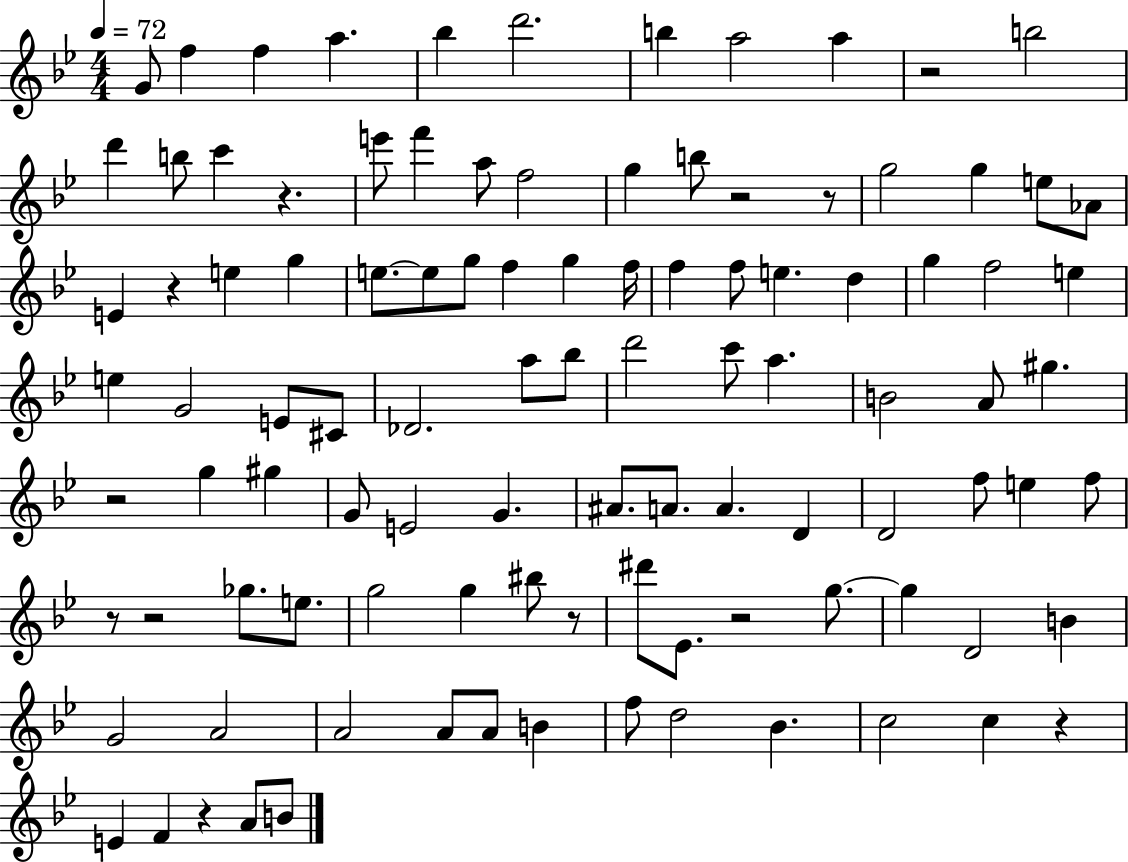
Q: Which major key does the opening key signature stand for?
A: Bb major